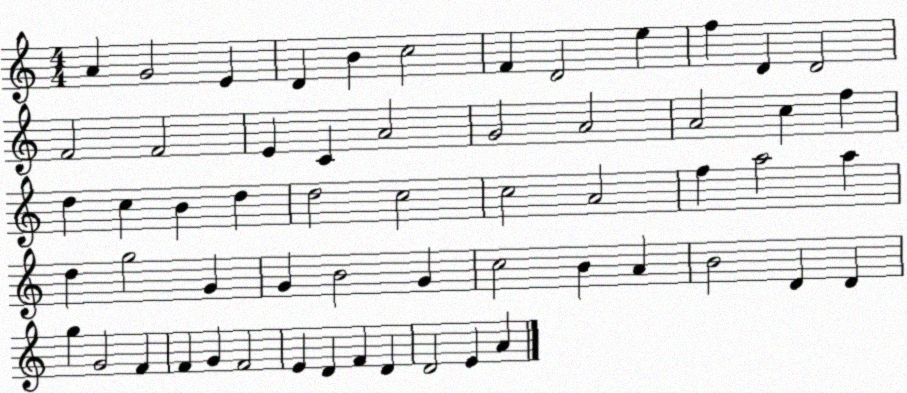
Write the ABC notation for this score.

X:1
T:
M:4/4
L:1/8
K:C
A2 G4 E2 | D2 B2 c4 | F2 D4 e2 | f2 D2 D4 |
F4 F4 | E2 C2 A4 | G4 A4 | A4 c2 f2 |
d2 c2 B2 d2 | d4 c4 | c4 A4 | f2 a4 a2 |
d2 g4 G2 | G2 B4 G2 | c4 B2 A2 | B4 D2 D2 |
g2 G4 F2 | F2 G2 F4 | E2 D2 F2 D2 | D4 E2 A2 |]